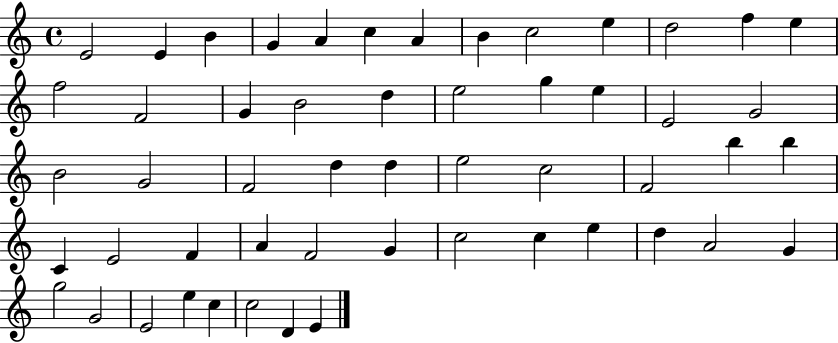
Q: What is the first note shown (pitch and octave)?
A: E4